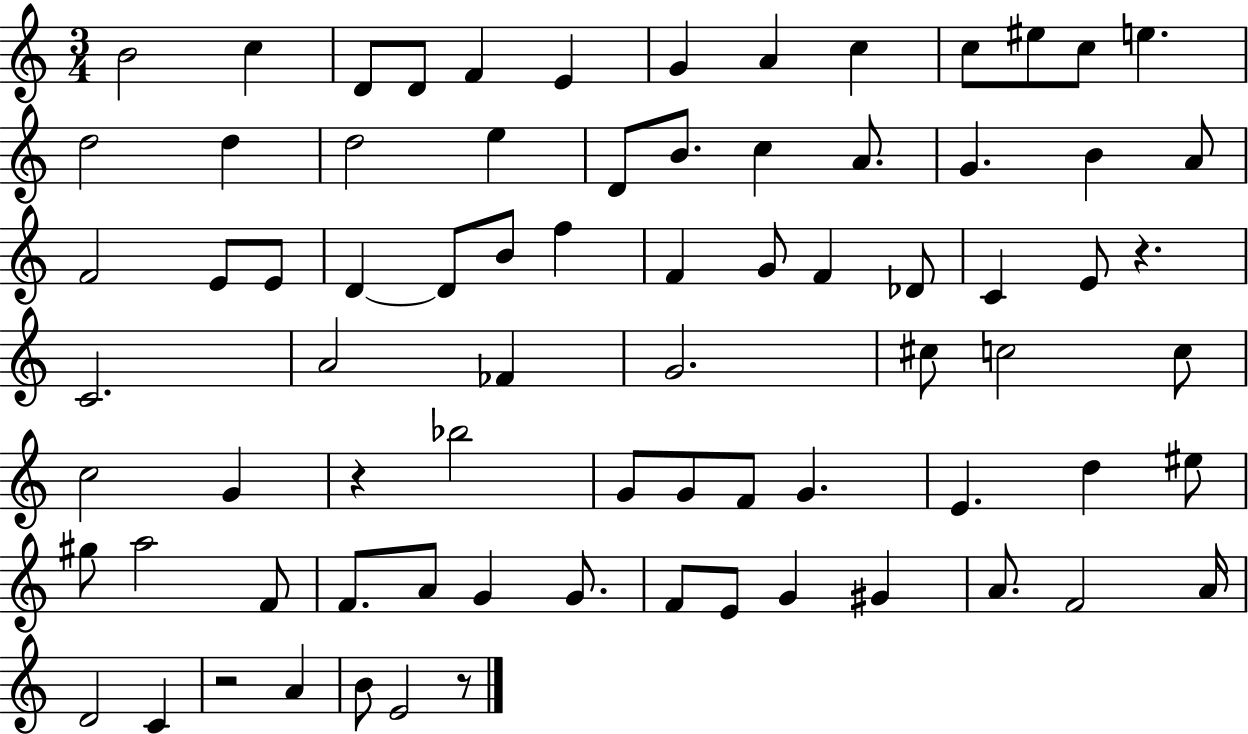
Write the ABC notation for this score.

X:1
T:
M:3/4
L:1/8
K:C
B4 c2 | D D F2 E2 | G2 A2 c2 | c ^e c =e3 |
d4 d2 | d4 e2 | D B3/2 c2 A3/2 | G3 B2 A |
F4 E E | D2- D B f2 | F2 G F2 _D | C2 E z3 |
C6 | A4 _F2 | G6 | ^c =c4 =c |
c4 G2 | z2 _b4 | G G F G3 | E3 d2 ^e |
^g a4 F | F3/2 A G2 G3/2 | F E G2 ^G2 | A3/2 F4 A/2 |
D4 C2 | z4 A2 | B E4 z |]